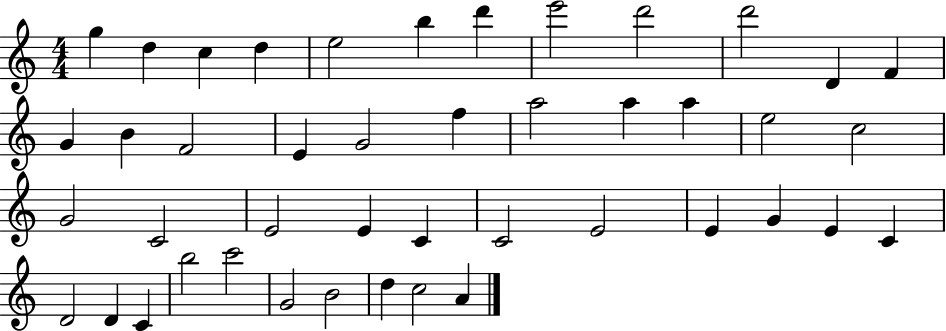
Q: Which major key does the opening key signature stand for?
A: C major